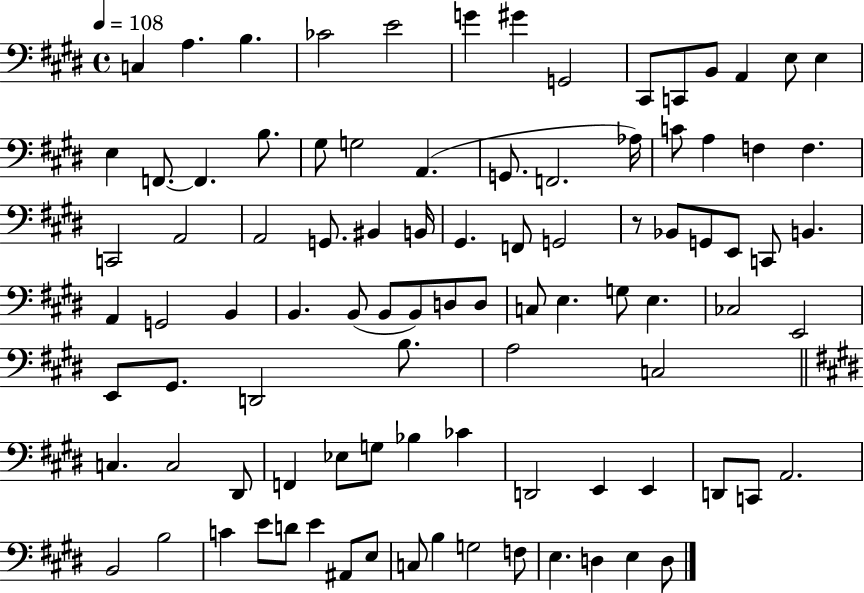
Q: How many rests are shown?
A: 1